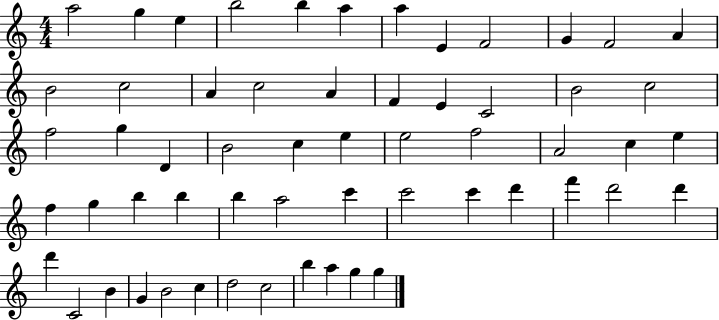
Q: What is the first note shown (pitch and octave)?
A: A5